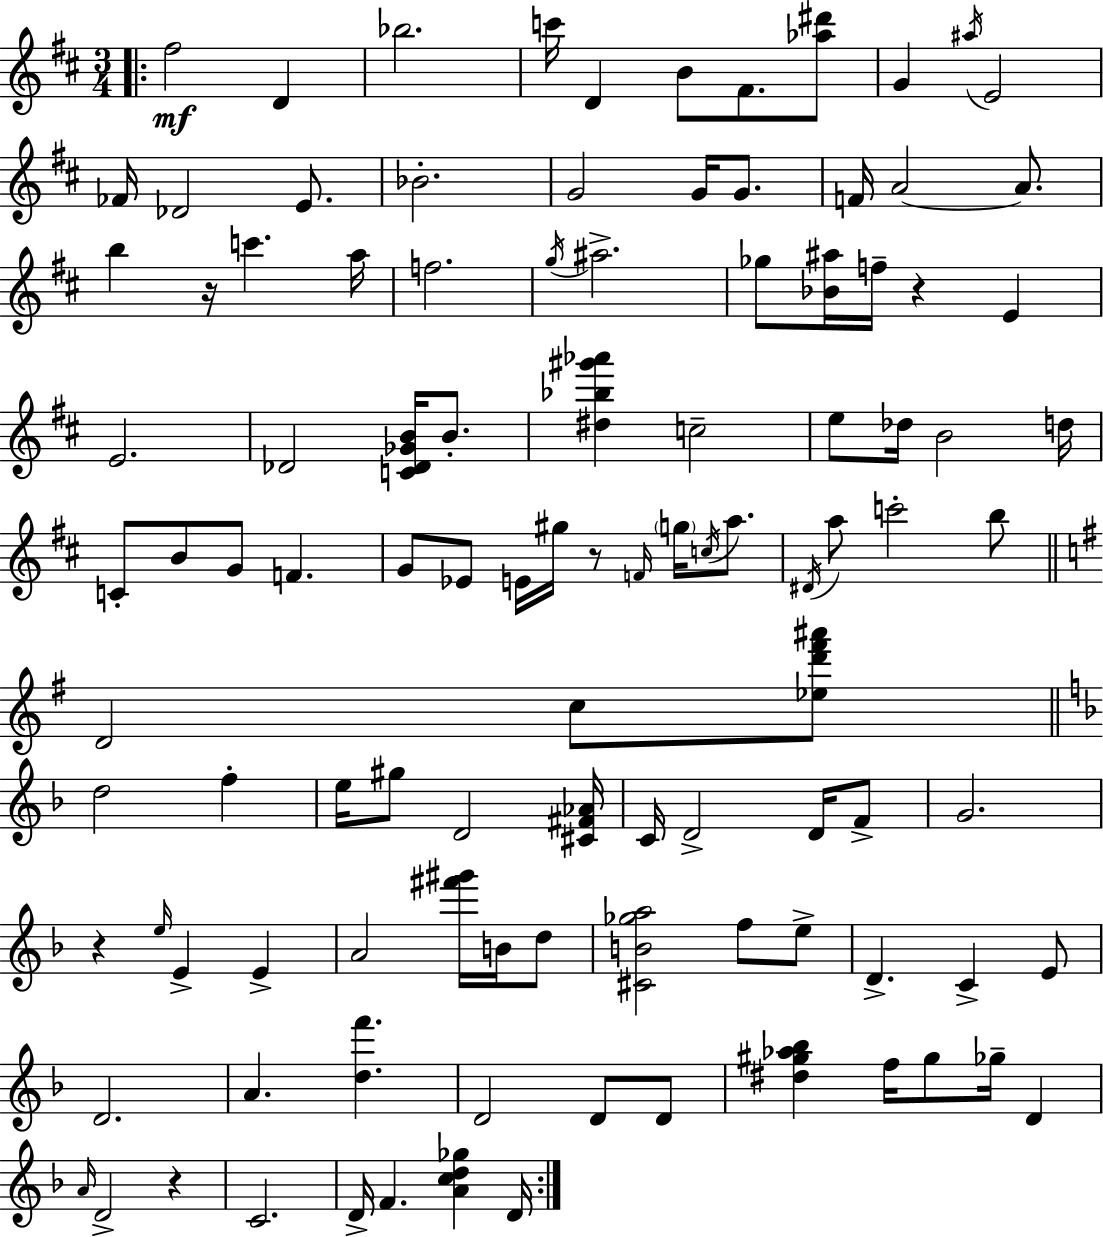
{
  \clef treble
  \numericTimeSignature
  \time 3/4
  \key d \major
  \repeat volta 2 { \bar ".|:" fis''2\mf d'4 | bes''2. | c'''16 d'4 b'8 fis'8. <aes'' dis'''>8 | g'4 \acciaccatura { ais''16 } e'2 | \break fes'16 des'2 e'8. | bes'2.-. | g'2 g'16 g'8. | f'16 a'2~ a'8. | \break b''4 r16 c'''4. a''16 | f''2. | \acciaccatura { g''16 } ais''2.-> | ges''8 <bes' ais''>16 f''16-- r4 e'4 | \break e'2. | des'2 <c' des' ges' b'>16 b'8.-. | <dis'' bes'' gis''' aes'''>4 c''2-- | e''8 des''16 b'2 d''16 | \break c'8-. b'8 g'8 f'4. | g'8 ees'8 e'16 gis''16 r8 \grace { f'16 } \parenthesize g''16 \acciaccatura { c''16 } a''8. | \acciaccatura { dis'16 } a''8 c'''2-. b''8 | \bar "||" \break \key g \major d'2 c''8 <ees'' d''' fis''' ais'''>8 | \bar "||" \break \key f \major d''2 f''4-. | e''16 gis''8 d'2 <cis' fis' aes'>16 | c'16 d'2-> d'16 f'8-> | g'2. | \break r4 \grace { e''16 } e'4-> e'4-> | a'2 <fis''' gis'''>16 b'16 d''8 | <cis' b' ges'' a''>2 f''8 e''8-> | d'4.-> c'4-> e'8 | \break d'2. | a'4. <d'' f'''>4. | d'2 d'8 d'8 | <dis'' gis'' aes'' bes''>4 f''16 gis''8 ges''16-- d'4 | \break \grace { a'16 } d'2-> r4 | c'2. | d'16-> f'4. <a' c'' d'' ges''>4 d'16 | }
}